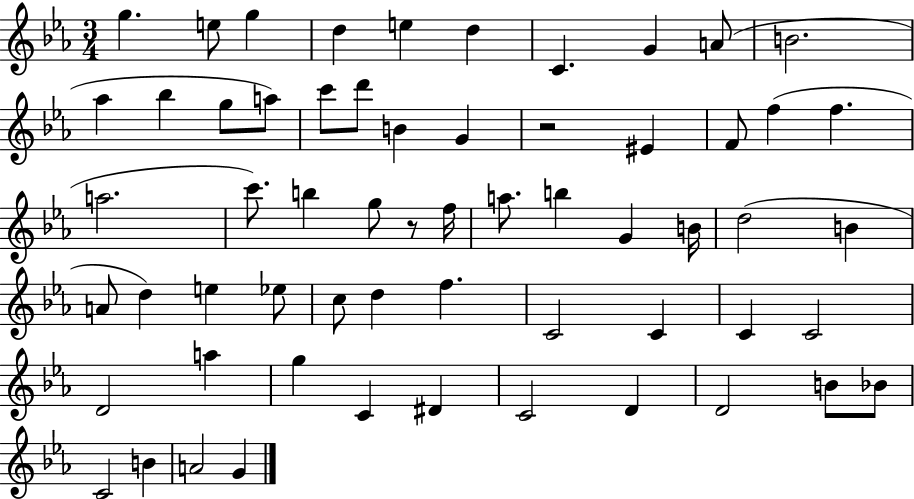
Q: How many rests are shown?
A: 2